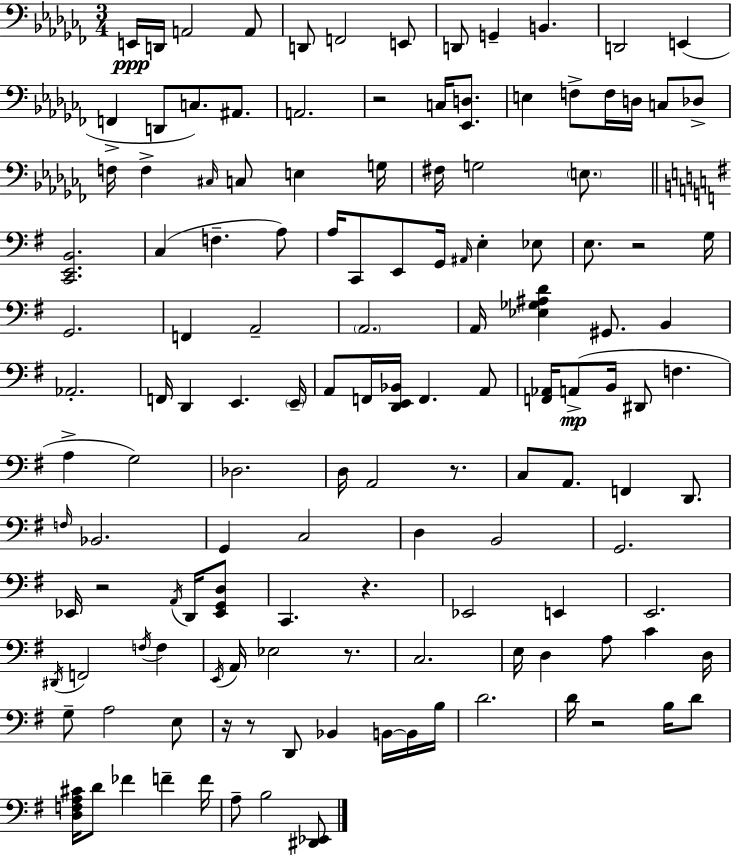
X:1
T:
M:3/4
L:1/8
K:Abm clef=bass
!ppp!=E,,/2 =D,,/2 =A,,4 =A,, | =D,, =F,,4 =E,, | =D,, !tenuto!=G,,2 =B,,3 | =D,,4 (=E,,2 |
!accent!=F,,2 =D,, =C,3/2) ^A,,3/2 | =A,,6 | z4 =C,/2 [E,,=D,]3/2 | =E,2 !accent!=F, =F,/2 =D,/2 =C, !accent!_D, |
=F,/2 !accent!=F,2 {^C,/2} =C, =E,2 =G,/2 | ^F,/2 =G,4 =E,3/2 ||
K:G clef=bass
[C,,E,,B,,]6 | (C,2 !tenuto!=F,3 A,) | A,/2 C,, E,, G,,/2 {^A,,/2} .E,2 _E, | E,3/2 z4 G,/2 |
G,,6 | =F,,2 !tenuto!A,,4 | A,,6 | A,,/2 [_E,_G,^A,D]2 ^G,,3/2 B,,2 |
._A,,6 | =F,,/2 D,,2 E,,3 !tenuto!E,,/2 | A,, =F,,/2 [D,,E,,_B,,]/2 =F,,3 A,, | [=F,,_A,,]/2 (!mp!!accent!=A,, B,,/2 ^D,, =F,3 |
!accent!A,2 G,4) | _D,6 | D,/2 A,,4 z3/2 | C, A,,3/2 =F,,2 D,,3/2 |
{=F,/2} _B,,6 | G,,2 C,4 | D,2 B,,4 | G,,6 |
_E,,/2 z4 {/A,,/2} D,,/2 [_E,,G,,D,] | C,,3 z3 | _E,,4 =E,,2 | E,,6 |
{/^D,,/2} =F,,4 {/=F,/2} =F,2 | {/E,,/2} A,,/2 _E,4 z3/2 | C,6 | E,/2 D,2 A, C2 D,/2 |
!tenuto!G, A,4 E, | z/2 z D,, _B,,2 =B,,/2- =B,,/2 =B,/2 | D6 | D/2 z4 B,/2 D |
[D,=F,A,^C]/2 D _F2 !tenuto!=F2 =F/2 | !tenuto!A, B,4 [^D,,_E,,] |]